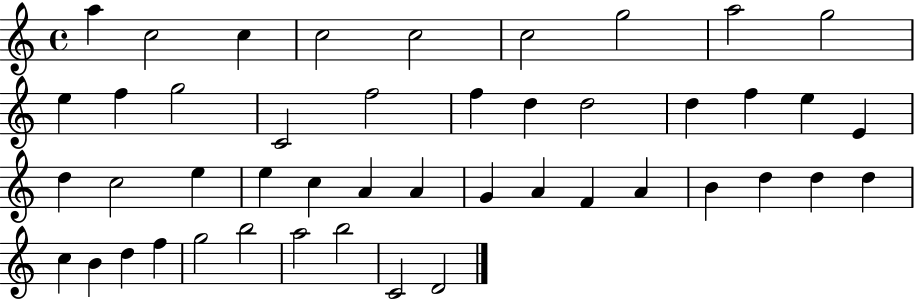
{
  \clef treble
  \time 4/4
  \defaultTimeSignature
  \key c \major
  a''4 c''2 c''4 | c''2 c''2 | c''2 g''2 | a''2 g''2 | \break e''4 f''4 g''2 | c'2 f''2 | f''4 d''4 d''2 | d''4 f''4 e''4 e'4 | \break d''4 c''2 e''4 | e''4 c''4 a'4 a'4 | g'4 a'4 f'4 a'4 | b'4 d''4 d''4 d''4 | \break c''4 b'4 d''4 f''4 | g''2 b''2 | a''2 b''2 | c'2 d'2 | \break \bar "|."
}